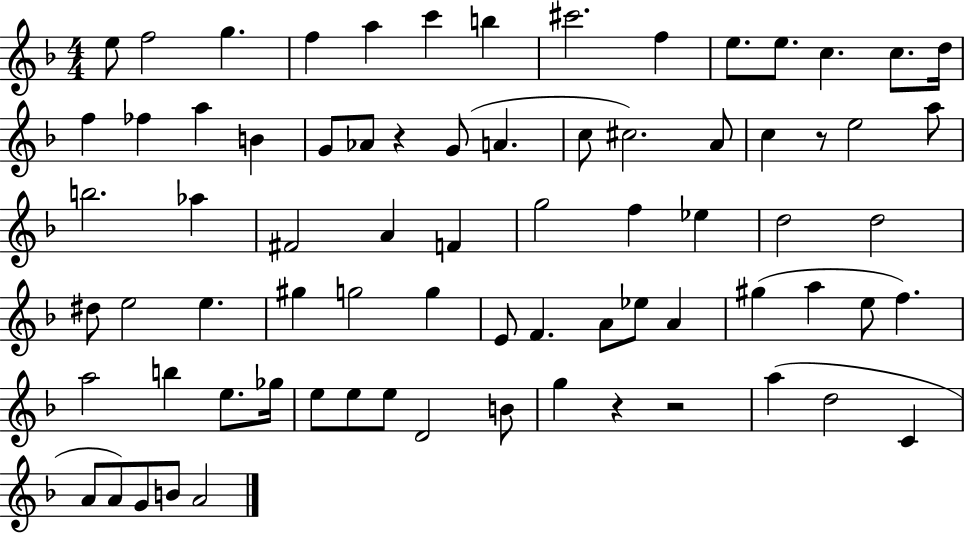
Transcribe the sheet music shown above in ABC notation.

X:1
T:
M:4/4
L:1/8
K:F
e f4 g3 | f2 a2 c'2 =b2 | ^c'6 f2 | e3/2 e3/2 c3 c3/2 d/2 |
f2 _f2 a2 =B2 | G _A z2 (G =A3 | c ^c6) A | c2 z e4 a |
=b6 _a2 | ^F4 A2 =F2 | g4 f2 _e2 | d4 d4 |
^d e4 e3 | ^g2 =g4 =g2 | E F3 A _e A2 | (^g2 a2 e f3) |
a4 =b2 e3/2 _g/2 | e e e D4 =B | g2 z2 z4 | (a2 d4 C2 |
A A) G =B A4 |]